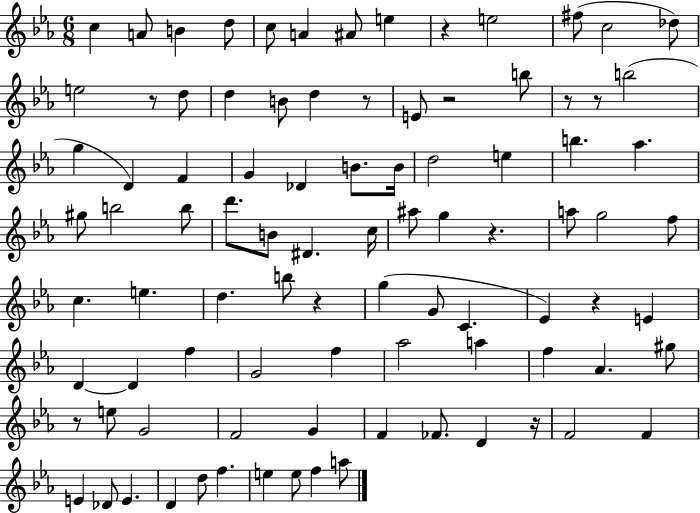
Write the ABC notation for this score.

X:1
T:
M:6/8
L:1/8
K:Eb
c2 =A =B2 d | c =A2 ^A =e2 | z2 =e4 | (^f c4 _d) |
=e4 z d | d2 =B d2 z | =E z4 =b | z z (=b4 |
g2 D2) F2 | G2 _D2 =B3/2 =B/2 | d4 =e2 | =b3 a3 |
^g =b4 =b | d'3/2 =B ^D3 c/2 | ^a g2 z3 | =a g4 f |
c3 =e3 | d3 =b z2 | (g2 G C3 | E2) z2 =E2 |
D2- D2 f2 | G4 f2 | a4 =a2 | f2 A3 ^g |
z =e G4 | F4 G2 | F2 _F3/2 D2 z/2 | F4 F2 |
=E2 _D =E3 | D2 d f3 | =e2 =e f2 =a |]